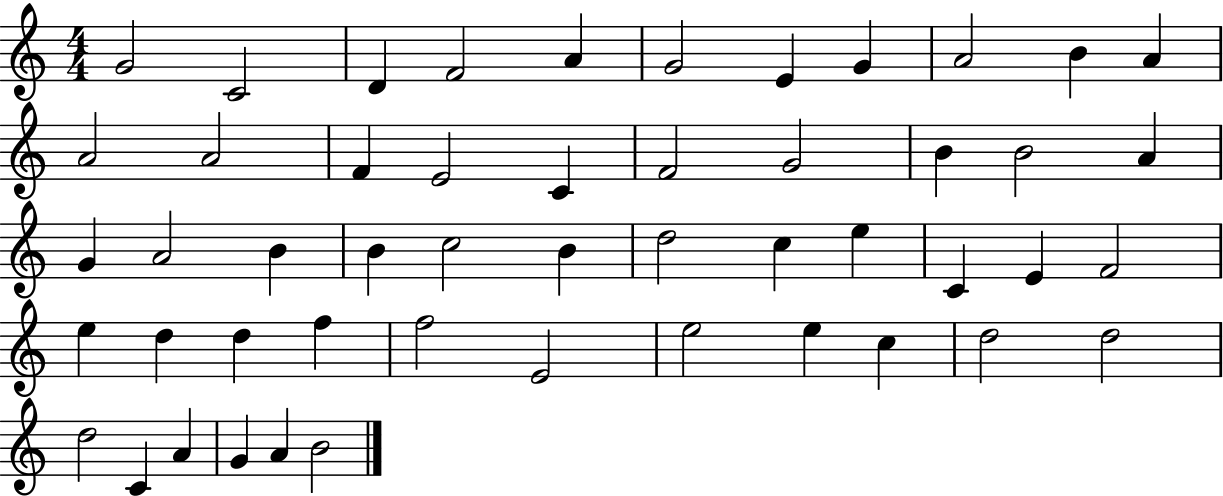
{
  \clef treble
  \numericTimeSignature
  \time 4/4
  \key c \major
  g'2 c'2 | d'4 f'2 a'4 | g'2 e'4 g'4 | a'2 b'4 a'4 | \break a'2 a'2 | f'4 e'2 c'4 | f'2 g'2 | b'4 b'2 a'4 | \break g'4 a'2 b'4 | b'4 c''2 b'4 | d''2 c''4 e''4 | c'4 e'4 f'2 | \break e''4 d''4 d''4 f''4 | f''2 e'2 | e''2 e''4 c''4 | d''2 d''2 | \break d''2 c'4 a'4 | g'4 a'4 b'2 | \bar "|."
}